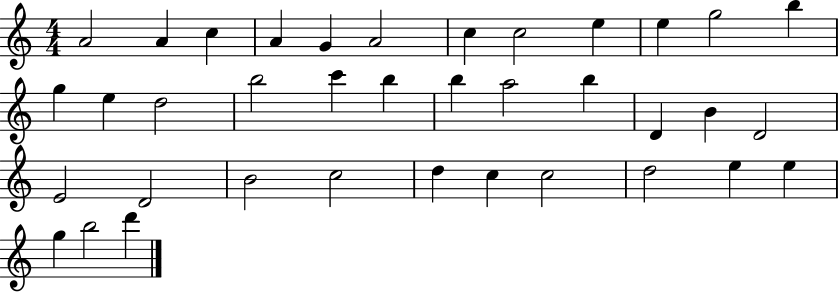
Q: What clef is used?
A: treble